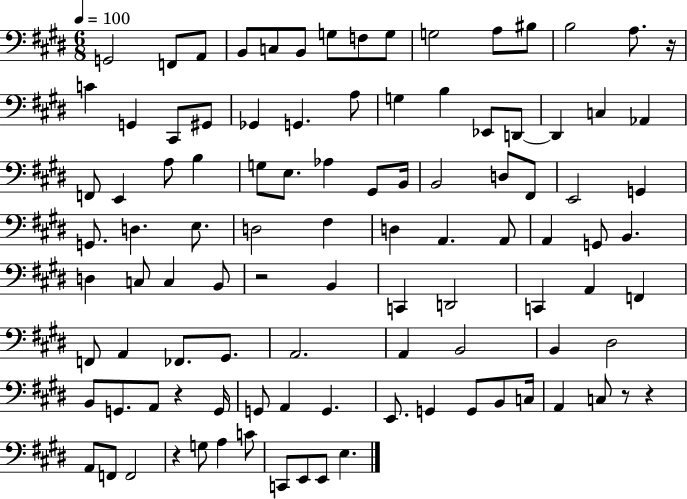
X:1
T:
M:6/8
L:1/8
Q:1/4=100
K:E clef=bass
=G,,4 =F,, A,, | B,, =C, B,, =G, =F, =G, | =G,4 A, ^B, | B,4 A,3/2 z/2 |
=C2 =G,,2 ^C,, ^G,, | _G,,2 =G,,3 A, | =G,2 B,2 _E,, =D,,- | =D,,2 =C,2 _A,,2 |
=F,, E,,2 A, B,2 | =G, E,3/2 _A,2 ^G,, B,,/2 | B,,4 =D, F,, | E,,4 =G,,2 |
=G,,3/2 =D,3 E,3/2 | =D,4 F,2 | =D,2 A,,3 A,, | A,,2 =G,, B,,3 |
=D,2 =C, =C,2 B,, | z4 B,,2 | =C,,2 =D,,4 | =C,,2 A,,2 =F,,2 |
=F,, A,,2 _F,,3/2 G,,3/2 | A,,6 | A,,2 B,,4 | B,,2 D,4 |
B,, =G,,3/2 A,, z2 =G,,/2 | =G,, A,,2 =G,,3 | E,,3/2 =G,,2 =G,, B,, =C,/2 | A,,2 =C, z z2 |
A,, =F,, =F,,4 | z2 =G, A,2 =C | =C,, E,, E,, E,3 |]